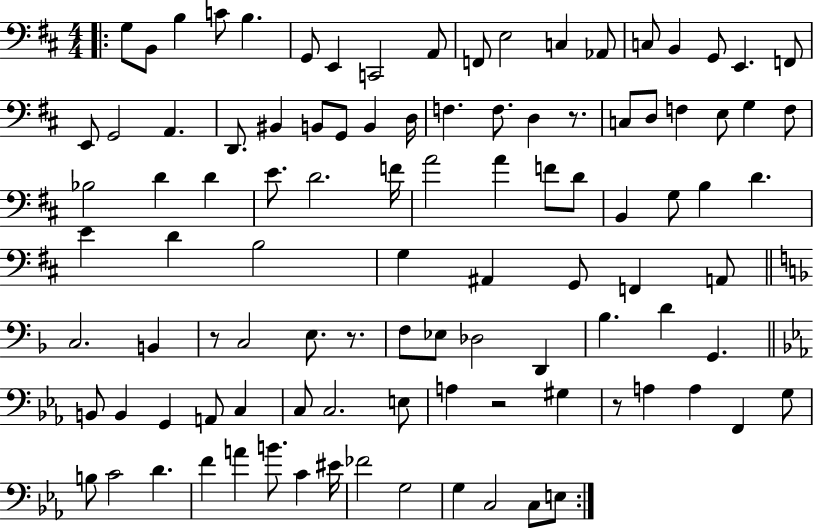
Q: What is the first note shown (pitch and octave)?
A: G3